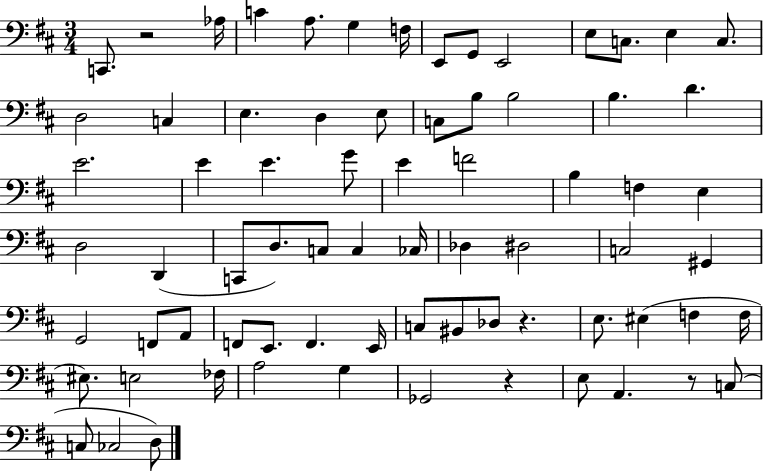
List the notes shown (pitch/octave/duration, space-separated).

C2/e. R/h Ab3/s C4/q A3/e. G3/q F3/s E2/e G2/e E2/h E3/e C3/e. E3/q C3/e. D3/h C3/q E3/q. D3/q E3/e C3/e B3/e B3/h B3/q. D4/q. E4/h. E4/q E4/q. G4/e E4/q F4/h B3/q F3/q E3/q D3/h D2/q C2/e D3/e. C3/e C3/q Cb3/s Db3/q D#3/h C3/h G#2/q G2/h F2/e A2/e F2/e E2/e. F2/q. E2/s C3/e B#2/e Db3/e R/q. E3/e. E#3/q F3/q F3/s E#3/e. E3/h Fb3/s A3/h G3/q Gb2/h R/q E3/e A2/q. R/e C3/e C3/e Cb3/h D3/e